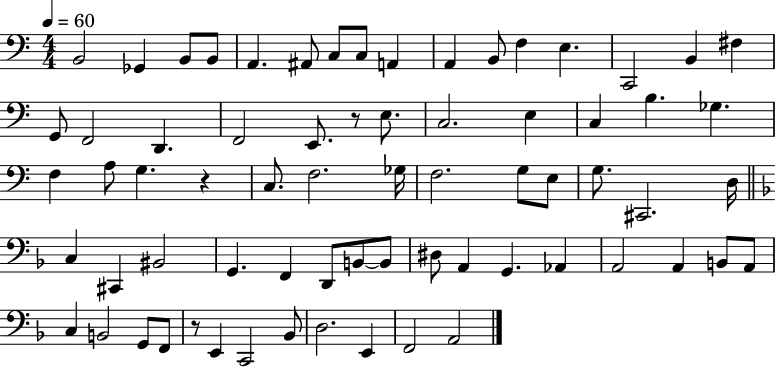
B2/h Gb2/q B2/e B2/e A2/q. A#2/e C3/e C3/e A2/q A2/q B2/e F3/q E3/q. C2/h B2/q F#3/q G2/e F2/h D2/q. F2/h E2/e. R/e E3/e. C3/h. E3/q C3/q B3/q. Gb3/q. F3/q A3/e G3/q. R/q C3/e. F3/h. Gb3/s F3/h. G3/e E3/e G3/e. C#2/h. D3/s C3/q C#2/q B#2/h G2/q. F2/q D2/e B2/e B2/e D#3/e A2/q G2/q. Ab2/q A2/h A2/q B2/e A2/e C3/q B2/h G2/e F2/e R/e E2/q C2/h Bb2/e D3/h. E2/q F2/h A2/h